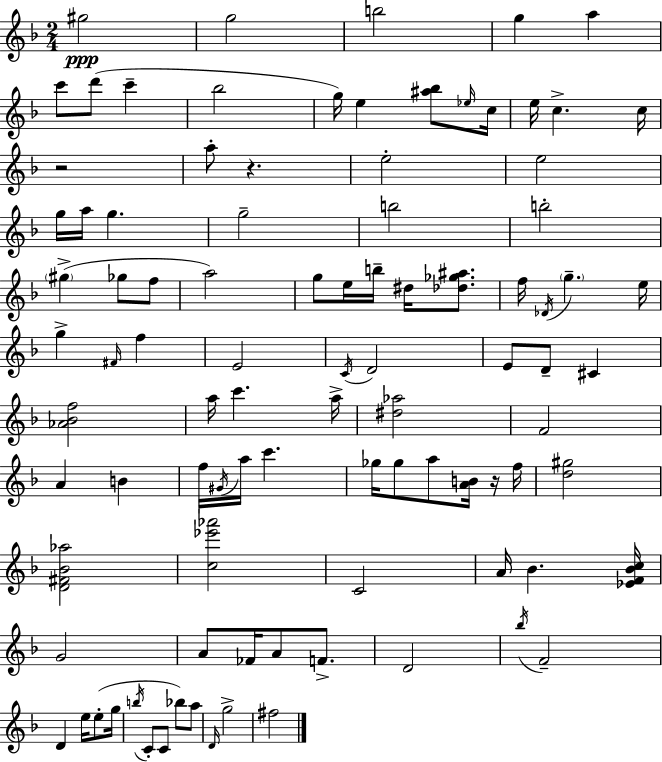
{
  \clef treble
  \numericTimeSignature
  \time 2/4
  \key d \minor
  gis''2\ppp | g''2 | b''2 | g''4 a''4 | \break c'''8 d'''8( c'''4-- | bes''2 | g''16) e''4 <ais'' bes''>8 \grace { ees''16 } c''16 | e''16 c''4.-> c''16 | \break r2 | a''8-. r4. | e''2-. | e''2 | \break g''16 a''16 g''4. | g''2-- | b''2 | b''2-. | \break \parenthesize gis''4->( ges''8 f''8 | a''2) | g''8 e''16 b''16-- dis''16 <des'' ges'' ais''>8. | f''16 \acciaccatura { des'16 } \parenthesize g''4.-- e''16 | \break g''4-> \grace { fis'16 } f''4 | e'2 | \acciaccatura { c'16 } d'2 | e'8 d'8-- cis'4 | \break <aes' bes' f''>2 | a''16 c'''4. a''16-> | <dis'' aes''>2 | f'2 | \break a'4 b'4 | f''16 \acciaccatura { gis'16 } a''16 c'''4. | ges''16 ges''8 a''8 <a' b'>16 r16 f''16 | <d'' gis''>2 | \break <d' fis' bes' aes''>2 | <c'' ees''' aes'''>2 | c'2 | a'16 bes'4. <ees' f' bes' c''>16 | \break g'2 | a'8 fes'16 a'8 f'8.-> | d'2 | \acciaccatura { bes''16 } f'2-- | \break d'4 e''16 e''8-.( g''16 | \acciaccatura { b''16 } c'8-. c'8 bes''8) a''8 | \grace { d'16 } g''2-> | fis''2 | \break \bar "|."
}